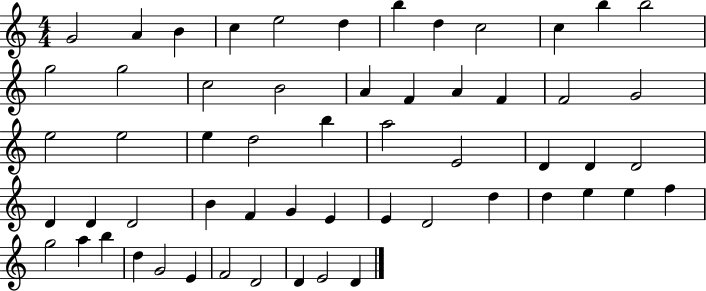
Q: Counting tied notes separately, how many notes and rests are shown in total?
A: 57